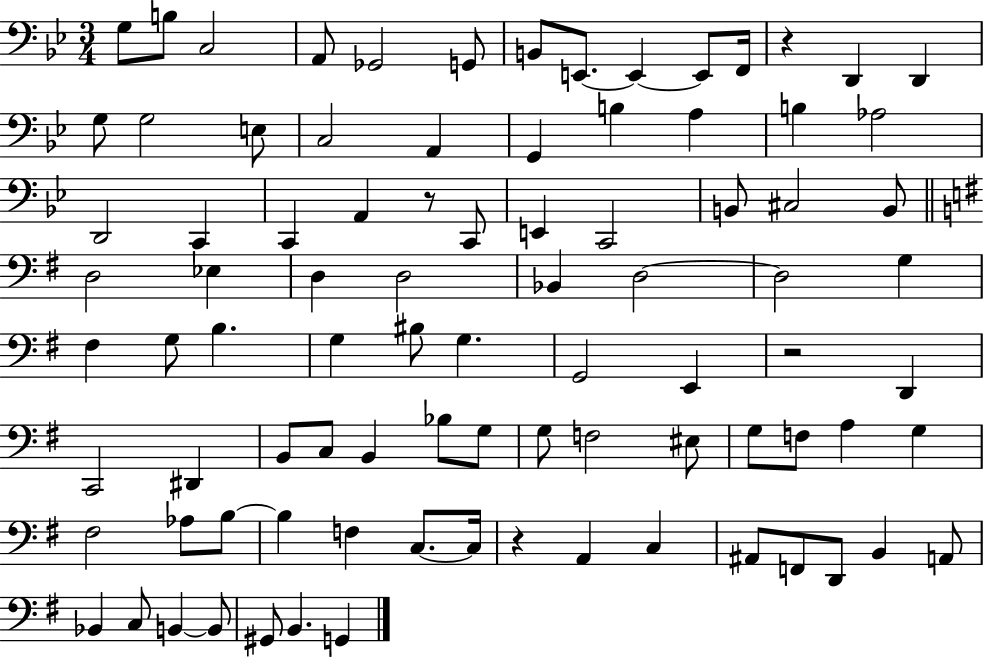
G3/e B3/e C3/h A2/e Gb2/h G2/e B2/e E2/e. E2/q E2/e F2/s R/q D2/q D2/q G3/e G3/h E3/e C3/h A2/q G2/q B3/q A3/q B3/q Ab3/h D2/h C2/q C2/q A2/q R/e C2/e E2/q C2/h B2/e C#3/h B2/e D3/h Eb3/q D3/q D3/h Bb2/q D3/h D3/h G3/q F#3/q G3/e B3/q. G3/q B#3/e G3/q. G2/h E2/q R/h D2/q C2/h D#2/q B2/e C3/e B2/q Bb3/e G3/e G3/e F3/h E#3/e G3/e F3/e A3/q G3/q F#3/h Ab3/e B3/e B3/q F3/q C3/e. C3/s R/q A2/q C3/q A#2/e F2/e D2/e B2/q A2/e Bb2/q C3/e B2/q B2/e G#2/e B2/q. G2/q